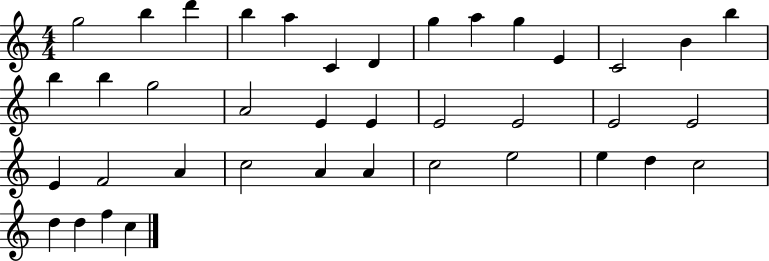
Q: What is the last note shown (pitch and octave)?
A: C5